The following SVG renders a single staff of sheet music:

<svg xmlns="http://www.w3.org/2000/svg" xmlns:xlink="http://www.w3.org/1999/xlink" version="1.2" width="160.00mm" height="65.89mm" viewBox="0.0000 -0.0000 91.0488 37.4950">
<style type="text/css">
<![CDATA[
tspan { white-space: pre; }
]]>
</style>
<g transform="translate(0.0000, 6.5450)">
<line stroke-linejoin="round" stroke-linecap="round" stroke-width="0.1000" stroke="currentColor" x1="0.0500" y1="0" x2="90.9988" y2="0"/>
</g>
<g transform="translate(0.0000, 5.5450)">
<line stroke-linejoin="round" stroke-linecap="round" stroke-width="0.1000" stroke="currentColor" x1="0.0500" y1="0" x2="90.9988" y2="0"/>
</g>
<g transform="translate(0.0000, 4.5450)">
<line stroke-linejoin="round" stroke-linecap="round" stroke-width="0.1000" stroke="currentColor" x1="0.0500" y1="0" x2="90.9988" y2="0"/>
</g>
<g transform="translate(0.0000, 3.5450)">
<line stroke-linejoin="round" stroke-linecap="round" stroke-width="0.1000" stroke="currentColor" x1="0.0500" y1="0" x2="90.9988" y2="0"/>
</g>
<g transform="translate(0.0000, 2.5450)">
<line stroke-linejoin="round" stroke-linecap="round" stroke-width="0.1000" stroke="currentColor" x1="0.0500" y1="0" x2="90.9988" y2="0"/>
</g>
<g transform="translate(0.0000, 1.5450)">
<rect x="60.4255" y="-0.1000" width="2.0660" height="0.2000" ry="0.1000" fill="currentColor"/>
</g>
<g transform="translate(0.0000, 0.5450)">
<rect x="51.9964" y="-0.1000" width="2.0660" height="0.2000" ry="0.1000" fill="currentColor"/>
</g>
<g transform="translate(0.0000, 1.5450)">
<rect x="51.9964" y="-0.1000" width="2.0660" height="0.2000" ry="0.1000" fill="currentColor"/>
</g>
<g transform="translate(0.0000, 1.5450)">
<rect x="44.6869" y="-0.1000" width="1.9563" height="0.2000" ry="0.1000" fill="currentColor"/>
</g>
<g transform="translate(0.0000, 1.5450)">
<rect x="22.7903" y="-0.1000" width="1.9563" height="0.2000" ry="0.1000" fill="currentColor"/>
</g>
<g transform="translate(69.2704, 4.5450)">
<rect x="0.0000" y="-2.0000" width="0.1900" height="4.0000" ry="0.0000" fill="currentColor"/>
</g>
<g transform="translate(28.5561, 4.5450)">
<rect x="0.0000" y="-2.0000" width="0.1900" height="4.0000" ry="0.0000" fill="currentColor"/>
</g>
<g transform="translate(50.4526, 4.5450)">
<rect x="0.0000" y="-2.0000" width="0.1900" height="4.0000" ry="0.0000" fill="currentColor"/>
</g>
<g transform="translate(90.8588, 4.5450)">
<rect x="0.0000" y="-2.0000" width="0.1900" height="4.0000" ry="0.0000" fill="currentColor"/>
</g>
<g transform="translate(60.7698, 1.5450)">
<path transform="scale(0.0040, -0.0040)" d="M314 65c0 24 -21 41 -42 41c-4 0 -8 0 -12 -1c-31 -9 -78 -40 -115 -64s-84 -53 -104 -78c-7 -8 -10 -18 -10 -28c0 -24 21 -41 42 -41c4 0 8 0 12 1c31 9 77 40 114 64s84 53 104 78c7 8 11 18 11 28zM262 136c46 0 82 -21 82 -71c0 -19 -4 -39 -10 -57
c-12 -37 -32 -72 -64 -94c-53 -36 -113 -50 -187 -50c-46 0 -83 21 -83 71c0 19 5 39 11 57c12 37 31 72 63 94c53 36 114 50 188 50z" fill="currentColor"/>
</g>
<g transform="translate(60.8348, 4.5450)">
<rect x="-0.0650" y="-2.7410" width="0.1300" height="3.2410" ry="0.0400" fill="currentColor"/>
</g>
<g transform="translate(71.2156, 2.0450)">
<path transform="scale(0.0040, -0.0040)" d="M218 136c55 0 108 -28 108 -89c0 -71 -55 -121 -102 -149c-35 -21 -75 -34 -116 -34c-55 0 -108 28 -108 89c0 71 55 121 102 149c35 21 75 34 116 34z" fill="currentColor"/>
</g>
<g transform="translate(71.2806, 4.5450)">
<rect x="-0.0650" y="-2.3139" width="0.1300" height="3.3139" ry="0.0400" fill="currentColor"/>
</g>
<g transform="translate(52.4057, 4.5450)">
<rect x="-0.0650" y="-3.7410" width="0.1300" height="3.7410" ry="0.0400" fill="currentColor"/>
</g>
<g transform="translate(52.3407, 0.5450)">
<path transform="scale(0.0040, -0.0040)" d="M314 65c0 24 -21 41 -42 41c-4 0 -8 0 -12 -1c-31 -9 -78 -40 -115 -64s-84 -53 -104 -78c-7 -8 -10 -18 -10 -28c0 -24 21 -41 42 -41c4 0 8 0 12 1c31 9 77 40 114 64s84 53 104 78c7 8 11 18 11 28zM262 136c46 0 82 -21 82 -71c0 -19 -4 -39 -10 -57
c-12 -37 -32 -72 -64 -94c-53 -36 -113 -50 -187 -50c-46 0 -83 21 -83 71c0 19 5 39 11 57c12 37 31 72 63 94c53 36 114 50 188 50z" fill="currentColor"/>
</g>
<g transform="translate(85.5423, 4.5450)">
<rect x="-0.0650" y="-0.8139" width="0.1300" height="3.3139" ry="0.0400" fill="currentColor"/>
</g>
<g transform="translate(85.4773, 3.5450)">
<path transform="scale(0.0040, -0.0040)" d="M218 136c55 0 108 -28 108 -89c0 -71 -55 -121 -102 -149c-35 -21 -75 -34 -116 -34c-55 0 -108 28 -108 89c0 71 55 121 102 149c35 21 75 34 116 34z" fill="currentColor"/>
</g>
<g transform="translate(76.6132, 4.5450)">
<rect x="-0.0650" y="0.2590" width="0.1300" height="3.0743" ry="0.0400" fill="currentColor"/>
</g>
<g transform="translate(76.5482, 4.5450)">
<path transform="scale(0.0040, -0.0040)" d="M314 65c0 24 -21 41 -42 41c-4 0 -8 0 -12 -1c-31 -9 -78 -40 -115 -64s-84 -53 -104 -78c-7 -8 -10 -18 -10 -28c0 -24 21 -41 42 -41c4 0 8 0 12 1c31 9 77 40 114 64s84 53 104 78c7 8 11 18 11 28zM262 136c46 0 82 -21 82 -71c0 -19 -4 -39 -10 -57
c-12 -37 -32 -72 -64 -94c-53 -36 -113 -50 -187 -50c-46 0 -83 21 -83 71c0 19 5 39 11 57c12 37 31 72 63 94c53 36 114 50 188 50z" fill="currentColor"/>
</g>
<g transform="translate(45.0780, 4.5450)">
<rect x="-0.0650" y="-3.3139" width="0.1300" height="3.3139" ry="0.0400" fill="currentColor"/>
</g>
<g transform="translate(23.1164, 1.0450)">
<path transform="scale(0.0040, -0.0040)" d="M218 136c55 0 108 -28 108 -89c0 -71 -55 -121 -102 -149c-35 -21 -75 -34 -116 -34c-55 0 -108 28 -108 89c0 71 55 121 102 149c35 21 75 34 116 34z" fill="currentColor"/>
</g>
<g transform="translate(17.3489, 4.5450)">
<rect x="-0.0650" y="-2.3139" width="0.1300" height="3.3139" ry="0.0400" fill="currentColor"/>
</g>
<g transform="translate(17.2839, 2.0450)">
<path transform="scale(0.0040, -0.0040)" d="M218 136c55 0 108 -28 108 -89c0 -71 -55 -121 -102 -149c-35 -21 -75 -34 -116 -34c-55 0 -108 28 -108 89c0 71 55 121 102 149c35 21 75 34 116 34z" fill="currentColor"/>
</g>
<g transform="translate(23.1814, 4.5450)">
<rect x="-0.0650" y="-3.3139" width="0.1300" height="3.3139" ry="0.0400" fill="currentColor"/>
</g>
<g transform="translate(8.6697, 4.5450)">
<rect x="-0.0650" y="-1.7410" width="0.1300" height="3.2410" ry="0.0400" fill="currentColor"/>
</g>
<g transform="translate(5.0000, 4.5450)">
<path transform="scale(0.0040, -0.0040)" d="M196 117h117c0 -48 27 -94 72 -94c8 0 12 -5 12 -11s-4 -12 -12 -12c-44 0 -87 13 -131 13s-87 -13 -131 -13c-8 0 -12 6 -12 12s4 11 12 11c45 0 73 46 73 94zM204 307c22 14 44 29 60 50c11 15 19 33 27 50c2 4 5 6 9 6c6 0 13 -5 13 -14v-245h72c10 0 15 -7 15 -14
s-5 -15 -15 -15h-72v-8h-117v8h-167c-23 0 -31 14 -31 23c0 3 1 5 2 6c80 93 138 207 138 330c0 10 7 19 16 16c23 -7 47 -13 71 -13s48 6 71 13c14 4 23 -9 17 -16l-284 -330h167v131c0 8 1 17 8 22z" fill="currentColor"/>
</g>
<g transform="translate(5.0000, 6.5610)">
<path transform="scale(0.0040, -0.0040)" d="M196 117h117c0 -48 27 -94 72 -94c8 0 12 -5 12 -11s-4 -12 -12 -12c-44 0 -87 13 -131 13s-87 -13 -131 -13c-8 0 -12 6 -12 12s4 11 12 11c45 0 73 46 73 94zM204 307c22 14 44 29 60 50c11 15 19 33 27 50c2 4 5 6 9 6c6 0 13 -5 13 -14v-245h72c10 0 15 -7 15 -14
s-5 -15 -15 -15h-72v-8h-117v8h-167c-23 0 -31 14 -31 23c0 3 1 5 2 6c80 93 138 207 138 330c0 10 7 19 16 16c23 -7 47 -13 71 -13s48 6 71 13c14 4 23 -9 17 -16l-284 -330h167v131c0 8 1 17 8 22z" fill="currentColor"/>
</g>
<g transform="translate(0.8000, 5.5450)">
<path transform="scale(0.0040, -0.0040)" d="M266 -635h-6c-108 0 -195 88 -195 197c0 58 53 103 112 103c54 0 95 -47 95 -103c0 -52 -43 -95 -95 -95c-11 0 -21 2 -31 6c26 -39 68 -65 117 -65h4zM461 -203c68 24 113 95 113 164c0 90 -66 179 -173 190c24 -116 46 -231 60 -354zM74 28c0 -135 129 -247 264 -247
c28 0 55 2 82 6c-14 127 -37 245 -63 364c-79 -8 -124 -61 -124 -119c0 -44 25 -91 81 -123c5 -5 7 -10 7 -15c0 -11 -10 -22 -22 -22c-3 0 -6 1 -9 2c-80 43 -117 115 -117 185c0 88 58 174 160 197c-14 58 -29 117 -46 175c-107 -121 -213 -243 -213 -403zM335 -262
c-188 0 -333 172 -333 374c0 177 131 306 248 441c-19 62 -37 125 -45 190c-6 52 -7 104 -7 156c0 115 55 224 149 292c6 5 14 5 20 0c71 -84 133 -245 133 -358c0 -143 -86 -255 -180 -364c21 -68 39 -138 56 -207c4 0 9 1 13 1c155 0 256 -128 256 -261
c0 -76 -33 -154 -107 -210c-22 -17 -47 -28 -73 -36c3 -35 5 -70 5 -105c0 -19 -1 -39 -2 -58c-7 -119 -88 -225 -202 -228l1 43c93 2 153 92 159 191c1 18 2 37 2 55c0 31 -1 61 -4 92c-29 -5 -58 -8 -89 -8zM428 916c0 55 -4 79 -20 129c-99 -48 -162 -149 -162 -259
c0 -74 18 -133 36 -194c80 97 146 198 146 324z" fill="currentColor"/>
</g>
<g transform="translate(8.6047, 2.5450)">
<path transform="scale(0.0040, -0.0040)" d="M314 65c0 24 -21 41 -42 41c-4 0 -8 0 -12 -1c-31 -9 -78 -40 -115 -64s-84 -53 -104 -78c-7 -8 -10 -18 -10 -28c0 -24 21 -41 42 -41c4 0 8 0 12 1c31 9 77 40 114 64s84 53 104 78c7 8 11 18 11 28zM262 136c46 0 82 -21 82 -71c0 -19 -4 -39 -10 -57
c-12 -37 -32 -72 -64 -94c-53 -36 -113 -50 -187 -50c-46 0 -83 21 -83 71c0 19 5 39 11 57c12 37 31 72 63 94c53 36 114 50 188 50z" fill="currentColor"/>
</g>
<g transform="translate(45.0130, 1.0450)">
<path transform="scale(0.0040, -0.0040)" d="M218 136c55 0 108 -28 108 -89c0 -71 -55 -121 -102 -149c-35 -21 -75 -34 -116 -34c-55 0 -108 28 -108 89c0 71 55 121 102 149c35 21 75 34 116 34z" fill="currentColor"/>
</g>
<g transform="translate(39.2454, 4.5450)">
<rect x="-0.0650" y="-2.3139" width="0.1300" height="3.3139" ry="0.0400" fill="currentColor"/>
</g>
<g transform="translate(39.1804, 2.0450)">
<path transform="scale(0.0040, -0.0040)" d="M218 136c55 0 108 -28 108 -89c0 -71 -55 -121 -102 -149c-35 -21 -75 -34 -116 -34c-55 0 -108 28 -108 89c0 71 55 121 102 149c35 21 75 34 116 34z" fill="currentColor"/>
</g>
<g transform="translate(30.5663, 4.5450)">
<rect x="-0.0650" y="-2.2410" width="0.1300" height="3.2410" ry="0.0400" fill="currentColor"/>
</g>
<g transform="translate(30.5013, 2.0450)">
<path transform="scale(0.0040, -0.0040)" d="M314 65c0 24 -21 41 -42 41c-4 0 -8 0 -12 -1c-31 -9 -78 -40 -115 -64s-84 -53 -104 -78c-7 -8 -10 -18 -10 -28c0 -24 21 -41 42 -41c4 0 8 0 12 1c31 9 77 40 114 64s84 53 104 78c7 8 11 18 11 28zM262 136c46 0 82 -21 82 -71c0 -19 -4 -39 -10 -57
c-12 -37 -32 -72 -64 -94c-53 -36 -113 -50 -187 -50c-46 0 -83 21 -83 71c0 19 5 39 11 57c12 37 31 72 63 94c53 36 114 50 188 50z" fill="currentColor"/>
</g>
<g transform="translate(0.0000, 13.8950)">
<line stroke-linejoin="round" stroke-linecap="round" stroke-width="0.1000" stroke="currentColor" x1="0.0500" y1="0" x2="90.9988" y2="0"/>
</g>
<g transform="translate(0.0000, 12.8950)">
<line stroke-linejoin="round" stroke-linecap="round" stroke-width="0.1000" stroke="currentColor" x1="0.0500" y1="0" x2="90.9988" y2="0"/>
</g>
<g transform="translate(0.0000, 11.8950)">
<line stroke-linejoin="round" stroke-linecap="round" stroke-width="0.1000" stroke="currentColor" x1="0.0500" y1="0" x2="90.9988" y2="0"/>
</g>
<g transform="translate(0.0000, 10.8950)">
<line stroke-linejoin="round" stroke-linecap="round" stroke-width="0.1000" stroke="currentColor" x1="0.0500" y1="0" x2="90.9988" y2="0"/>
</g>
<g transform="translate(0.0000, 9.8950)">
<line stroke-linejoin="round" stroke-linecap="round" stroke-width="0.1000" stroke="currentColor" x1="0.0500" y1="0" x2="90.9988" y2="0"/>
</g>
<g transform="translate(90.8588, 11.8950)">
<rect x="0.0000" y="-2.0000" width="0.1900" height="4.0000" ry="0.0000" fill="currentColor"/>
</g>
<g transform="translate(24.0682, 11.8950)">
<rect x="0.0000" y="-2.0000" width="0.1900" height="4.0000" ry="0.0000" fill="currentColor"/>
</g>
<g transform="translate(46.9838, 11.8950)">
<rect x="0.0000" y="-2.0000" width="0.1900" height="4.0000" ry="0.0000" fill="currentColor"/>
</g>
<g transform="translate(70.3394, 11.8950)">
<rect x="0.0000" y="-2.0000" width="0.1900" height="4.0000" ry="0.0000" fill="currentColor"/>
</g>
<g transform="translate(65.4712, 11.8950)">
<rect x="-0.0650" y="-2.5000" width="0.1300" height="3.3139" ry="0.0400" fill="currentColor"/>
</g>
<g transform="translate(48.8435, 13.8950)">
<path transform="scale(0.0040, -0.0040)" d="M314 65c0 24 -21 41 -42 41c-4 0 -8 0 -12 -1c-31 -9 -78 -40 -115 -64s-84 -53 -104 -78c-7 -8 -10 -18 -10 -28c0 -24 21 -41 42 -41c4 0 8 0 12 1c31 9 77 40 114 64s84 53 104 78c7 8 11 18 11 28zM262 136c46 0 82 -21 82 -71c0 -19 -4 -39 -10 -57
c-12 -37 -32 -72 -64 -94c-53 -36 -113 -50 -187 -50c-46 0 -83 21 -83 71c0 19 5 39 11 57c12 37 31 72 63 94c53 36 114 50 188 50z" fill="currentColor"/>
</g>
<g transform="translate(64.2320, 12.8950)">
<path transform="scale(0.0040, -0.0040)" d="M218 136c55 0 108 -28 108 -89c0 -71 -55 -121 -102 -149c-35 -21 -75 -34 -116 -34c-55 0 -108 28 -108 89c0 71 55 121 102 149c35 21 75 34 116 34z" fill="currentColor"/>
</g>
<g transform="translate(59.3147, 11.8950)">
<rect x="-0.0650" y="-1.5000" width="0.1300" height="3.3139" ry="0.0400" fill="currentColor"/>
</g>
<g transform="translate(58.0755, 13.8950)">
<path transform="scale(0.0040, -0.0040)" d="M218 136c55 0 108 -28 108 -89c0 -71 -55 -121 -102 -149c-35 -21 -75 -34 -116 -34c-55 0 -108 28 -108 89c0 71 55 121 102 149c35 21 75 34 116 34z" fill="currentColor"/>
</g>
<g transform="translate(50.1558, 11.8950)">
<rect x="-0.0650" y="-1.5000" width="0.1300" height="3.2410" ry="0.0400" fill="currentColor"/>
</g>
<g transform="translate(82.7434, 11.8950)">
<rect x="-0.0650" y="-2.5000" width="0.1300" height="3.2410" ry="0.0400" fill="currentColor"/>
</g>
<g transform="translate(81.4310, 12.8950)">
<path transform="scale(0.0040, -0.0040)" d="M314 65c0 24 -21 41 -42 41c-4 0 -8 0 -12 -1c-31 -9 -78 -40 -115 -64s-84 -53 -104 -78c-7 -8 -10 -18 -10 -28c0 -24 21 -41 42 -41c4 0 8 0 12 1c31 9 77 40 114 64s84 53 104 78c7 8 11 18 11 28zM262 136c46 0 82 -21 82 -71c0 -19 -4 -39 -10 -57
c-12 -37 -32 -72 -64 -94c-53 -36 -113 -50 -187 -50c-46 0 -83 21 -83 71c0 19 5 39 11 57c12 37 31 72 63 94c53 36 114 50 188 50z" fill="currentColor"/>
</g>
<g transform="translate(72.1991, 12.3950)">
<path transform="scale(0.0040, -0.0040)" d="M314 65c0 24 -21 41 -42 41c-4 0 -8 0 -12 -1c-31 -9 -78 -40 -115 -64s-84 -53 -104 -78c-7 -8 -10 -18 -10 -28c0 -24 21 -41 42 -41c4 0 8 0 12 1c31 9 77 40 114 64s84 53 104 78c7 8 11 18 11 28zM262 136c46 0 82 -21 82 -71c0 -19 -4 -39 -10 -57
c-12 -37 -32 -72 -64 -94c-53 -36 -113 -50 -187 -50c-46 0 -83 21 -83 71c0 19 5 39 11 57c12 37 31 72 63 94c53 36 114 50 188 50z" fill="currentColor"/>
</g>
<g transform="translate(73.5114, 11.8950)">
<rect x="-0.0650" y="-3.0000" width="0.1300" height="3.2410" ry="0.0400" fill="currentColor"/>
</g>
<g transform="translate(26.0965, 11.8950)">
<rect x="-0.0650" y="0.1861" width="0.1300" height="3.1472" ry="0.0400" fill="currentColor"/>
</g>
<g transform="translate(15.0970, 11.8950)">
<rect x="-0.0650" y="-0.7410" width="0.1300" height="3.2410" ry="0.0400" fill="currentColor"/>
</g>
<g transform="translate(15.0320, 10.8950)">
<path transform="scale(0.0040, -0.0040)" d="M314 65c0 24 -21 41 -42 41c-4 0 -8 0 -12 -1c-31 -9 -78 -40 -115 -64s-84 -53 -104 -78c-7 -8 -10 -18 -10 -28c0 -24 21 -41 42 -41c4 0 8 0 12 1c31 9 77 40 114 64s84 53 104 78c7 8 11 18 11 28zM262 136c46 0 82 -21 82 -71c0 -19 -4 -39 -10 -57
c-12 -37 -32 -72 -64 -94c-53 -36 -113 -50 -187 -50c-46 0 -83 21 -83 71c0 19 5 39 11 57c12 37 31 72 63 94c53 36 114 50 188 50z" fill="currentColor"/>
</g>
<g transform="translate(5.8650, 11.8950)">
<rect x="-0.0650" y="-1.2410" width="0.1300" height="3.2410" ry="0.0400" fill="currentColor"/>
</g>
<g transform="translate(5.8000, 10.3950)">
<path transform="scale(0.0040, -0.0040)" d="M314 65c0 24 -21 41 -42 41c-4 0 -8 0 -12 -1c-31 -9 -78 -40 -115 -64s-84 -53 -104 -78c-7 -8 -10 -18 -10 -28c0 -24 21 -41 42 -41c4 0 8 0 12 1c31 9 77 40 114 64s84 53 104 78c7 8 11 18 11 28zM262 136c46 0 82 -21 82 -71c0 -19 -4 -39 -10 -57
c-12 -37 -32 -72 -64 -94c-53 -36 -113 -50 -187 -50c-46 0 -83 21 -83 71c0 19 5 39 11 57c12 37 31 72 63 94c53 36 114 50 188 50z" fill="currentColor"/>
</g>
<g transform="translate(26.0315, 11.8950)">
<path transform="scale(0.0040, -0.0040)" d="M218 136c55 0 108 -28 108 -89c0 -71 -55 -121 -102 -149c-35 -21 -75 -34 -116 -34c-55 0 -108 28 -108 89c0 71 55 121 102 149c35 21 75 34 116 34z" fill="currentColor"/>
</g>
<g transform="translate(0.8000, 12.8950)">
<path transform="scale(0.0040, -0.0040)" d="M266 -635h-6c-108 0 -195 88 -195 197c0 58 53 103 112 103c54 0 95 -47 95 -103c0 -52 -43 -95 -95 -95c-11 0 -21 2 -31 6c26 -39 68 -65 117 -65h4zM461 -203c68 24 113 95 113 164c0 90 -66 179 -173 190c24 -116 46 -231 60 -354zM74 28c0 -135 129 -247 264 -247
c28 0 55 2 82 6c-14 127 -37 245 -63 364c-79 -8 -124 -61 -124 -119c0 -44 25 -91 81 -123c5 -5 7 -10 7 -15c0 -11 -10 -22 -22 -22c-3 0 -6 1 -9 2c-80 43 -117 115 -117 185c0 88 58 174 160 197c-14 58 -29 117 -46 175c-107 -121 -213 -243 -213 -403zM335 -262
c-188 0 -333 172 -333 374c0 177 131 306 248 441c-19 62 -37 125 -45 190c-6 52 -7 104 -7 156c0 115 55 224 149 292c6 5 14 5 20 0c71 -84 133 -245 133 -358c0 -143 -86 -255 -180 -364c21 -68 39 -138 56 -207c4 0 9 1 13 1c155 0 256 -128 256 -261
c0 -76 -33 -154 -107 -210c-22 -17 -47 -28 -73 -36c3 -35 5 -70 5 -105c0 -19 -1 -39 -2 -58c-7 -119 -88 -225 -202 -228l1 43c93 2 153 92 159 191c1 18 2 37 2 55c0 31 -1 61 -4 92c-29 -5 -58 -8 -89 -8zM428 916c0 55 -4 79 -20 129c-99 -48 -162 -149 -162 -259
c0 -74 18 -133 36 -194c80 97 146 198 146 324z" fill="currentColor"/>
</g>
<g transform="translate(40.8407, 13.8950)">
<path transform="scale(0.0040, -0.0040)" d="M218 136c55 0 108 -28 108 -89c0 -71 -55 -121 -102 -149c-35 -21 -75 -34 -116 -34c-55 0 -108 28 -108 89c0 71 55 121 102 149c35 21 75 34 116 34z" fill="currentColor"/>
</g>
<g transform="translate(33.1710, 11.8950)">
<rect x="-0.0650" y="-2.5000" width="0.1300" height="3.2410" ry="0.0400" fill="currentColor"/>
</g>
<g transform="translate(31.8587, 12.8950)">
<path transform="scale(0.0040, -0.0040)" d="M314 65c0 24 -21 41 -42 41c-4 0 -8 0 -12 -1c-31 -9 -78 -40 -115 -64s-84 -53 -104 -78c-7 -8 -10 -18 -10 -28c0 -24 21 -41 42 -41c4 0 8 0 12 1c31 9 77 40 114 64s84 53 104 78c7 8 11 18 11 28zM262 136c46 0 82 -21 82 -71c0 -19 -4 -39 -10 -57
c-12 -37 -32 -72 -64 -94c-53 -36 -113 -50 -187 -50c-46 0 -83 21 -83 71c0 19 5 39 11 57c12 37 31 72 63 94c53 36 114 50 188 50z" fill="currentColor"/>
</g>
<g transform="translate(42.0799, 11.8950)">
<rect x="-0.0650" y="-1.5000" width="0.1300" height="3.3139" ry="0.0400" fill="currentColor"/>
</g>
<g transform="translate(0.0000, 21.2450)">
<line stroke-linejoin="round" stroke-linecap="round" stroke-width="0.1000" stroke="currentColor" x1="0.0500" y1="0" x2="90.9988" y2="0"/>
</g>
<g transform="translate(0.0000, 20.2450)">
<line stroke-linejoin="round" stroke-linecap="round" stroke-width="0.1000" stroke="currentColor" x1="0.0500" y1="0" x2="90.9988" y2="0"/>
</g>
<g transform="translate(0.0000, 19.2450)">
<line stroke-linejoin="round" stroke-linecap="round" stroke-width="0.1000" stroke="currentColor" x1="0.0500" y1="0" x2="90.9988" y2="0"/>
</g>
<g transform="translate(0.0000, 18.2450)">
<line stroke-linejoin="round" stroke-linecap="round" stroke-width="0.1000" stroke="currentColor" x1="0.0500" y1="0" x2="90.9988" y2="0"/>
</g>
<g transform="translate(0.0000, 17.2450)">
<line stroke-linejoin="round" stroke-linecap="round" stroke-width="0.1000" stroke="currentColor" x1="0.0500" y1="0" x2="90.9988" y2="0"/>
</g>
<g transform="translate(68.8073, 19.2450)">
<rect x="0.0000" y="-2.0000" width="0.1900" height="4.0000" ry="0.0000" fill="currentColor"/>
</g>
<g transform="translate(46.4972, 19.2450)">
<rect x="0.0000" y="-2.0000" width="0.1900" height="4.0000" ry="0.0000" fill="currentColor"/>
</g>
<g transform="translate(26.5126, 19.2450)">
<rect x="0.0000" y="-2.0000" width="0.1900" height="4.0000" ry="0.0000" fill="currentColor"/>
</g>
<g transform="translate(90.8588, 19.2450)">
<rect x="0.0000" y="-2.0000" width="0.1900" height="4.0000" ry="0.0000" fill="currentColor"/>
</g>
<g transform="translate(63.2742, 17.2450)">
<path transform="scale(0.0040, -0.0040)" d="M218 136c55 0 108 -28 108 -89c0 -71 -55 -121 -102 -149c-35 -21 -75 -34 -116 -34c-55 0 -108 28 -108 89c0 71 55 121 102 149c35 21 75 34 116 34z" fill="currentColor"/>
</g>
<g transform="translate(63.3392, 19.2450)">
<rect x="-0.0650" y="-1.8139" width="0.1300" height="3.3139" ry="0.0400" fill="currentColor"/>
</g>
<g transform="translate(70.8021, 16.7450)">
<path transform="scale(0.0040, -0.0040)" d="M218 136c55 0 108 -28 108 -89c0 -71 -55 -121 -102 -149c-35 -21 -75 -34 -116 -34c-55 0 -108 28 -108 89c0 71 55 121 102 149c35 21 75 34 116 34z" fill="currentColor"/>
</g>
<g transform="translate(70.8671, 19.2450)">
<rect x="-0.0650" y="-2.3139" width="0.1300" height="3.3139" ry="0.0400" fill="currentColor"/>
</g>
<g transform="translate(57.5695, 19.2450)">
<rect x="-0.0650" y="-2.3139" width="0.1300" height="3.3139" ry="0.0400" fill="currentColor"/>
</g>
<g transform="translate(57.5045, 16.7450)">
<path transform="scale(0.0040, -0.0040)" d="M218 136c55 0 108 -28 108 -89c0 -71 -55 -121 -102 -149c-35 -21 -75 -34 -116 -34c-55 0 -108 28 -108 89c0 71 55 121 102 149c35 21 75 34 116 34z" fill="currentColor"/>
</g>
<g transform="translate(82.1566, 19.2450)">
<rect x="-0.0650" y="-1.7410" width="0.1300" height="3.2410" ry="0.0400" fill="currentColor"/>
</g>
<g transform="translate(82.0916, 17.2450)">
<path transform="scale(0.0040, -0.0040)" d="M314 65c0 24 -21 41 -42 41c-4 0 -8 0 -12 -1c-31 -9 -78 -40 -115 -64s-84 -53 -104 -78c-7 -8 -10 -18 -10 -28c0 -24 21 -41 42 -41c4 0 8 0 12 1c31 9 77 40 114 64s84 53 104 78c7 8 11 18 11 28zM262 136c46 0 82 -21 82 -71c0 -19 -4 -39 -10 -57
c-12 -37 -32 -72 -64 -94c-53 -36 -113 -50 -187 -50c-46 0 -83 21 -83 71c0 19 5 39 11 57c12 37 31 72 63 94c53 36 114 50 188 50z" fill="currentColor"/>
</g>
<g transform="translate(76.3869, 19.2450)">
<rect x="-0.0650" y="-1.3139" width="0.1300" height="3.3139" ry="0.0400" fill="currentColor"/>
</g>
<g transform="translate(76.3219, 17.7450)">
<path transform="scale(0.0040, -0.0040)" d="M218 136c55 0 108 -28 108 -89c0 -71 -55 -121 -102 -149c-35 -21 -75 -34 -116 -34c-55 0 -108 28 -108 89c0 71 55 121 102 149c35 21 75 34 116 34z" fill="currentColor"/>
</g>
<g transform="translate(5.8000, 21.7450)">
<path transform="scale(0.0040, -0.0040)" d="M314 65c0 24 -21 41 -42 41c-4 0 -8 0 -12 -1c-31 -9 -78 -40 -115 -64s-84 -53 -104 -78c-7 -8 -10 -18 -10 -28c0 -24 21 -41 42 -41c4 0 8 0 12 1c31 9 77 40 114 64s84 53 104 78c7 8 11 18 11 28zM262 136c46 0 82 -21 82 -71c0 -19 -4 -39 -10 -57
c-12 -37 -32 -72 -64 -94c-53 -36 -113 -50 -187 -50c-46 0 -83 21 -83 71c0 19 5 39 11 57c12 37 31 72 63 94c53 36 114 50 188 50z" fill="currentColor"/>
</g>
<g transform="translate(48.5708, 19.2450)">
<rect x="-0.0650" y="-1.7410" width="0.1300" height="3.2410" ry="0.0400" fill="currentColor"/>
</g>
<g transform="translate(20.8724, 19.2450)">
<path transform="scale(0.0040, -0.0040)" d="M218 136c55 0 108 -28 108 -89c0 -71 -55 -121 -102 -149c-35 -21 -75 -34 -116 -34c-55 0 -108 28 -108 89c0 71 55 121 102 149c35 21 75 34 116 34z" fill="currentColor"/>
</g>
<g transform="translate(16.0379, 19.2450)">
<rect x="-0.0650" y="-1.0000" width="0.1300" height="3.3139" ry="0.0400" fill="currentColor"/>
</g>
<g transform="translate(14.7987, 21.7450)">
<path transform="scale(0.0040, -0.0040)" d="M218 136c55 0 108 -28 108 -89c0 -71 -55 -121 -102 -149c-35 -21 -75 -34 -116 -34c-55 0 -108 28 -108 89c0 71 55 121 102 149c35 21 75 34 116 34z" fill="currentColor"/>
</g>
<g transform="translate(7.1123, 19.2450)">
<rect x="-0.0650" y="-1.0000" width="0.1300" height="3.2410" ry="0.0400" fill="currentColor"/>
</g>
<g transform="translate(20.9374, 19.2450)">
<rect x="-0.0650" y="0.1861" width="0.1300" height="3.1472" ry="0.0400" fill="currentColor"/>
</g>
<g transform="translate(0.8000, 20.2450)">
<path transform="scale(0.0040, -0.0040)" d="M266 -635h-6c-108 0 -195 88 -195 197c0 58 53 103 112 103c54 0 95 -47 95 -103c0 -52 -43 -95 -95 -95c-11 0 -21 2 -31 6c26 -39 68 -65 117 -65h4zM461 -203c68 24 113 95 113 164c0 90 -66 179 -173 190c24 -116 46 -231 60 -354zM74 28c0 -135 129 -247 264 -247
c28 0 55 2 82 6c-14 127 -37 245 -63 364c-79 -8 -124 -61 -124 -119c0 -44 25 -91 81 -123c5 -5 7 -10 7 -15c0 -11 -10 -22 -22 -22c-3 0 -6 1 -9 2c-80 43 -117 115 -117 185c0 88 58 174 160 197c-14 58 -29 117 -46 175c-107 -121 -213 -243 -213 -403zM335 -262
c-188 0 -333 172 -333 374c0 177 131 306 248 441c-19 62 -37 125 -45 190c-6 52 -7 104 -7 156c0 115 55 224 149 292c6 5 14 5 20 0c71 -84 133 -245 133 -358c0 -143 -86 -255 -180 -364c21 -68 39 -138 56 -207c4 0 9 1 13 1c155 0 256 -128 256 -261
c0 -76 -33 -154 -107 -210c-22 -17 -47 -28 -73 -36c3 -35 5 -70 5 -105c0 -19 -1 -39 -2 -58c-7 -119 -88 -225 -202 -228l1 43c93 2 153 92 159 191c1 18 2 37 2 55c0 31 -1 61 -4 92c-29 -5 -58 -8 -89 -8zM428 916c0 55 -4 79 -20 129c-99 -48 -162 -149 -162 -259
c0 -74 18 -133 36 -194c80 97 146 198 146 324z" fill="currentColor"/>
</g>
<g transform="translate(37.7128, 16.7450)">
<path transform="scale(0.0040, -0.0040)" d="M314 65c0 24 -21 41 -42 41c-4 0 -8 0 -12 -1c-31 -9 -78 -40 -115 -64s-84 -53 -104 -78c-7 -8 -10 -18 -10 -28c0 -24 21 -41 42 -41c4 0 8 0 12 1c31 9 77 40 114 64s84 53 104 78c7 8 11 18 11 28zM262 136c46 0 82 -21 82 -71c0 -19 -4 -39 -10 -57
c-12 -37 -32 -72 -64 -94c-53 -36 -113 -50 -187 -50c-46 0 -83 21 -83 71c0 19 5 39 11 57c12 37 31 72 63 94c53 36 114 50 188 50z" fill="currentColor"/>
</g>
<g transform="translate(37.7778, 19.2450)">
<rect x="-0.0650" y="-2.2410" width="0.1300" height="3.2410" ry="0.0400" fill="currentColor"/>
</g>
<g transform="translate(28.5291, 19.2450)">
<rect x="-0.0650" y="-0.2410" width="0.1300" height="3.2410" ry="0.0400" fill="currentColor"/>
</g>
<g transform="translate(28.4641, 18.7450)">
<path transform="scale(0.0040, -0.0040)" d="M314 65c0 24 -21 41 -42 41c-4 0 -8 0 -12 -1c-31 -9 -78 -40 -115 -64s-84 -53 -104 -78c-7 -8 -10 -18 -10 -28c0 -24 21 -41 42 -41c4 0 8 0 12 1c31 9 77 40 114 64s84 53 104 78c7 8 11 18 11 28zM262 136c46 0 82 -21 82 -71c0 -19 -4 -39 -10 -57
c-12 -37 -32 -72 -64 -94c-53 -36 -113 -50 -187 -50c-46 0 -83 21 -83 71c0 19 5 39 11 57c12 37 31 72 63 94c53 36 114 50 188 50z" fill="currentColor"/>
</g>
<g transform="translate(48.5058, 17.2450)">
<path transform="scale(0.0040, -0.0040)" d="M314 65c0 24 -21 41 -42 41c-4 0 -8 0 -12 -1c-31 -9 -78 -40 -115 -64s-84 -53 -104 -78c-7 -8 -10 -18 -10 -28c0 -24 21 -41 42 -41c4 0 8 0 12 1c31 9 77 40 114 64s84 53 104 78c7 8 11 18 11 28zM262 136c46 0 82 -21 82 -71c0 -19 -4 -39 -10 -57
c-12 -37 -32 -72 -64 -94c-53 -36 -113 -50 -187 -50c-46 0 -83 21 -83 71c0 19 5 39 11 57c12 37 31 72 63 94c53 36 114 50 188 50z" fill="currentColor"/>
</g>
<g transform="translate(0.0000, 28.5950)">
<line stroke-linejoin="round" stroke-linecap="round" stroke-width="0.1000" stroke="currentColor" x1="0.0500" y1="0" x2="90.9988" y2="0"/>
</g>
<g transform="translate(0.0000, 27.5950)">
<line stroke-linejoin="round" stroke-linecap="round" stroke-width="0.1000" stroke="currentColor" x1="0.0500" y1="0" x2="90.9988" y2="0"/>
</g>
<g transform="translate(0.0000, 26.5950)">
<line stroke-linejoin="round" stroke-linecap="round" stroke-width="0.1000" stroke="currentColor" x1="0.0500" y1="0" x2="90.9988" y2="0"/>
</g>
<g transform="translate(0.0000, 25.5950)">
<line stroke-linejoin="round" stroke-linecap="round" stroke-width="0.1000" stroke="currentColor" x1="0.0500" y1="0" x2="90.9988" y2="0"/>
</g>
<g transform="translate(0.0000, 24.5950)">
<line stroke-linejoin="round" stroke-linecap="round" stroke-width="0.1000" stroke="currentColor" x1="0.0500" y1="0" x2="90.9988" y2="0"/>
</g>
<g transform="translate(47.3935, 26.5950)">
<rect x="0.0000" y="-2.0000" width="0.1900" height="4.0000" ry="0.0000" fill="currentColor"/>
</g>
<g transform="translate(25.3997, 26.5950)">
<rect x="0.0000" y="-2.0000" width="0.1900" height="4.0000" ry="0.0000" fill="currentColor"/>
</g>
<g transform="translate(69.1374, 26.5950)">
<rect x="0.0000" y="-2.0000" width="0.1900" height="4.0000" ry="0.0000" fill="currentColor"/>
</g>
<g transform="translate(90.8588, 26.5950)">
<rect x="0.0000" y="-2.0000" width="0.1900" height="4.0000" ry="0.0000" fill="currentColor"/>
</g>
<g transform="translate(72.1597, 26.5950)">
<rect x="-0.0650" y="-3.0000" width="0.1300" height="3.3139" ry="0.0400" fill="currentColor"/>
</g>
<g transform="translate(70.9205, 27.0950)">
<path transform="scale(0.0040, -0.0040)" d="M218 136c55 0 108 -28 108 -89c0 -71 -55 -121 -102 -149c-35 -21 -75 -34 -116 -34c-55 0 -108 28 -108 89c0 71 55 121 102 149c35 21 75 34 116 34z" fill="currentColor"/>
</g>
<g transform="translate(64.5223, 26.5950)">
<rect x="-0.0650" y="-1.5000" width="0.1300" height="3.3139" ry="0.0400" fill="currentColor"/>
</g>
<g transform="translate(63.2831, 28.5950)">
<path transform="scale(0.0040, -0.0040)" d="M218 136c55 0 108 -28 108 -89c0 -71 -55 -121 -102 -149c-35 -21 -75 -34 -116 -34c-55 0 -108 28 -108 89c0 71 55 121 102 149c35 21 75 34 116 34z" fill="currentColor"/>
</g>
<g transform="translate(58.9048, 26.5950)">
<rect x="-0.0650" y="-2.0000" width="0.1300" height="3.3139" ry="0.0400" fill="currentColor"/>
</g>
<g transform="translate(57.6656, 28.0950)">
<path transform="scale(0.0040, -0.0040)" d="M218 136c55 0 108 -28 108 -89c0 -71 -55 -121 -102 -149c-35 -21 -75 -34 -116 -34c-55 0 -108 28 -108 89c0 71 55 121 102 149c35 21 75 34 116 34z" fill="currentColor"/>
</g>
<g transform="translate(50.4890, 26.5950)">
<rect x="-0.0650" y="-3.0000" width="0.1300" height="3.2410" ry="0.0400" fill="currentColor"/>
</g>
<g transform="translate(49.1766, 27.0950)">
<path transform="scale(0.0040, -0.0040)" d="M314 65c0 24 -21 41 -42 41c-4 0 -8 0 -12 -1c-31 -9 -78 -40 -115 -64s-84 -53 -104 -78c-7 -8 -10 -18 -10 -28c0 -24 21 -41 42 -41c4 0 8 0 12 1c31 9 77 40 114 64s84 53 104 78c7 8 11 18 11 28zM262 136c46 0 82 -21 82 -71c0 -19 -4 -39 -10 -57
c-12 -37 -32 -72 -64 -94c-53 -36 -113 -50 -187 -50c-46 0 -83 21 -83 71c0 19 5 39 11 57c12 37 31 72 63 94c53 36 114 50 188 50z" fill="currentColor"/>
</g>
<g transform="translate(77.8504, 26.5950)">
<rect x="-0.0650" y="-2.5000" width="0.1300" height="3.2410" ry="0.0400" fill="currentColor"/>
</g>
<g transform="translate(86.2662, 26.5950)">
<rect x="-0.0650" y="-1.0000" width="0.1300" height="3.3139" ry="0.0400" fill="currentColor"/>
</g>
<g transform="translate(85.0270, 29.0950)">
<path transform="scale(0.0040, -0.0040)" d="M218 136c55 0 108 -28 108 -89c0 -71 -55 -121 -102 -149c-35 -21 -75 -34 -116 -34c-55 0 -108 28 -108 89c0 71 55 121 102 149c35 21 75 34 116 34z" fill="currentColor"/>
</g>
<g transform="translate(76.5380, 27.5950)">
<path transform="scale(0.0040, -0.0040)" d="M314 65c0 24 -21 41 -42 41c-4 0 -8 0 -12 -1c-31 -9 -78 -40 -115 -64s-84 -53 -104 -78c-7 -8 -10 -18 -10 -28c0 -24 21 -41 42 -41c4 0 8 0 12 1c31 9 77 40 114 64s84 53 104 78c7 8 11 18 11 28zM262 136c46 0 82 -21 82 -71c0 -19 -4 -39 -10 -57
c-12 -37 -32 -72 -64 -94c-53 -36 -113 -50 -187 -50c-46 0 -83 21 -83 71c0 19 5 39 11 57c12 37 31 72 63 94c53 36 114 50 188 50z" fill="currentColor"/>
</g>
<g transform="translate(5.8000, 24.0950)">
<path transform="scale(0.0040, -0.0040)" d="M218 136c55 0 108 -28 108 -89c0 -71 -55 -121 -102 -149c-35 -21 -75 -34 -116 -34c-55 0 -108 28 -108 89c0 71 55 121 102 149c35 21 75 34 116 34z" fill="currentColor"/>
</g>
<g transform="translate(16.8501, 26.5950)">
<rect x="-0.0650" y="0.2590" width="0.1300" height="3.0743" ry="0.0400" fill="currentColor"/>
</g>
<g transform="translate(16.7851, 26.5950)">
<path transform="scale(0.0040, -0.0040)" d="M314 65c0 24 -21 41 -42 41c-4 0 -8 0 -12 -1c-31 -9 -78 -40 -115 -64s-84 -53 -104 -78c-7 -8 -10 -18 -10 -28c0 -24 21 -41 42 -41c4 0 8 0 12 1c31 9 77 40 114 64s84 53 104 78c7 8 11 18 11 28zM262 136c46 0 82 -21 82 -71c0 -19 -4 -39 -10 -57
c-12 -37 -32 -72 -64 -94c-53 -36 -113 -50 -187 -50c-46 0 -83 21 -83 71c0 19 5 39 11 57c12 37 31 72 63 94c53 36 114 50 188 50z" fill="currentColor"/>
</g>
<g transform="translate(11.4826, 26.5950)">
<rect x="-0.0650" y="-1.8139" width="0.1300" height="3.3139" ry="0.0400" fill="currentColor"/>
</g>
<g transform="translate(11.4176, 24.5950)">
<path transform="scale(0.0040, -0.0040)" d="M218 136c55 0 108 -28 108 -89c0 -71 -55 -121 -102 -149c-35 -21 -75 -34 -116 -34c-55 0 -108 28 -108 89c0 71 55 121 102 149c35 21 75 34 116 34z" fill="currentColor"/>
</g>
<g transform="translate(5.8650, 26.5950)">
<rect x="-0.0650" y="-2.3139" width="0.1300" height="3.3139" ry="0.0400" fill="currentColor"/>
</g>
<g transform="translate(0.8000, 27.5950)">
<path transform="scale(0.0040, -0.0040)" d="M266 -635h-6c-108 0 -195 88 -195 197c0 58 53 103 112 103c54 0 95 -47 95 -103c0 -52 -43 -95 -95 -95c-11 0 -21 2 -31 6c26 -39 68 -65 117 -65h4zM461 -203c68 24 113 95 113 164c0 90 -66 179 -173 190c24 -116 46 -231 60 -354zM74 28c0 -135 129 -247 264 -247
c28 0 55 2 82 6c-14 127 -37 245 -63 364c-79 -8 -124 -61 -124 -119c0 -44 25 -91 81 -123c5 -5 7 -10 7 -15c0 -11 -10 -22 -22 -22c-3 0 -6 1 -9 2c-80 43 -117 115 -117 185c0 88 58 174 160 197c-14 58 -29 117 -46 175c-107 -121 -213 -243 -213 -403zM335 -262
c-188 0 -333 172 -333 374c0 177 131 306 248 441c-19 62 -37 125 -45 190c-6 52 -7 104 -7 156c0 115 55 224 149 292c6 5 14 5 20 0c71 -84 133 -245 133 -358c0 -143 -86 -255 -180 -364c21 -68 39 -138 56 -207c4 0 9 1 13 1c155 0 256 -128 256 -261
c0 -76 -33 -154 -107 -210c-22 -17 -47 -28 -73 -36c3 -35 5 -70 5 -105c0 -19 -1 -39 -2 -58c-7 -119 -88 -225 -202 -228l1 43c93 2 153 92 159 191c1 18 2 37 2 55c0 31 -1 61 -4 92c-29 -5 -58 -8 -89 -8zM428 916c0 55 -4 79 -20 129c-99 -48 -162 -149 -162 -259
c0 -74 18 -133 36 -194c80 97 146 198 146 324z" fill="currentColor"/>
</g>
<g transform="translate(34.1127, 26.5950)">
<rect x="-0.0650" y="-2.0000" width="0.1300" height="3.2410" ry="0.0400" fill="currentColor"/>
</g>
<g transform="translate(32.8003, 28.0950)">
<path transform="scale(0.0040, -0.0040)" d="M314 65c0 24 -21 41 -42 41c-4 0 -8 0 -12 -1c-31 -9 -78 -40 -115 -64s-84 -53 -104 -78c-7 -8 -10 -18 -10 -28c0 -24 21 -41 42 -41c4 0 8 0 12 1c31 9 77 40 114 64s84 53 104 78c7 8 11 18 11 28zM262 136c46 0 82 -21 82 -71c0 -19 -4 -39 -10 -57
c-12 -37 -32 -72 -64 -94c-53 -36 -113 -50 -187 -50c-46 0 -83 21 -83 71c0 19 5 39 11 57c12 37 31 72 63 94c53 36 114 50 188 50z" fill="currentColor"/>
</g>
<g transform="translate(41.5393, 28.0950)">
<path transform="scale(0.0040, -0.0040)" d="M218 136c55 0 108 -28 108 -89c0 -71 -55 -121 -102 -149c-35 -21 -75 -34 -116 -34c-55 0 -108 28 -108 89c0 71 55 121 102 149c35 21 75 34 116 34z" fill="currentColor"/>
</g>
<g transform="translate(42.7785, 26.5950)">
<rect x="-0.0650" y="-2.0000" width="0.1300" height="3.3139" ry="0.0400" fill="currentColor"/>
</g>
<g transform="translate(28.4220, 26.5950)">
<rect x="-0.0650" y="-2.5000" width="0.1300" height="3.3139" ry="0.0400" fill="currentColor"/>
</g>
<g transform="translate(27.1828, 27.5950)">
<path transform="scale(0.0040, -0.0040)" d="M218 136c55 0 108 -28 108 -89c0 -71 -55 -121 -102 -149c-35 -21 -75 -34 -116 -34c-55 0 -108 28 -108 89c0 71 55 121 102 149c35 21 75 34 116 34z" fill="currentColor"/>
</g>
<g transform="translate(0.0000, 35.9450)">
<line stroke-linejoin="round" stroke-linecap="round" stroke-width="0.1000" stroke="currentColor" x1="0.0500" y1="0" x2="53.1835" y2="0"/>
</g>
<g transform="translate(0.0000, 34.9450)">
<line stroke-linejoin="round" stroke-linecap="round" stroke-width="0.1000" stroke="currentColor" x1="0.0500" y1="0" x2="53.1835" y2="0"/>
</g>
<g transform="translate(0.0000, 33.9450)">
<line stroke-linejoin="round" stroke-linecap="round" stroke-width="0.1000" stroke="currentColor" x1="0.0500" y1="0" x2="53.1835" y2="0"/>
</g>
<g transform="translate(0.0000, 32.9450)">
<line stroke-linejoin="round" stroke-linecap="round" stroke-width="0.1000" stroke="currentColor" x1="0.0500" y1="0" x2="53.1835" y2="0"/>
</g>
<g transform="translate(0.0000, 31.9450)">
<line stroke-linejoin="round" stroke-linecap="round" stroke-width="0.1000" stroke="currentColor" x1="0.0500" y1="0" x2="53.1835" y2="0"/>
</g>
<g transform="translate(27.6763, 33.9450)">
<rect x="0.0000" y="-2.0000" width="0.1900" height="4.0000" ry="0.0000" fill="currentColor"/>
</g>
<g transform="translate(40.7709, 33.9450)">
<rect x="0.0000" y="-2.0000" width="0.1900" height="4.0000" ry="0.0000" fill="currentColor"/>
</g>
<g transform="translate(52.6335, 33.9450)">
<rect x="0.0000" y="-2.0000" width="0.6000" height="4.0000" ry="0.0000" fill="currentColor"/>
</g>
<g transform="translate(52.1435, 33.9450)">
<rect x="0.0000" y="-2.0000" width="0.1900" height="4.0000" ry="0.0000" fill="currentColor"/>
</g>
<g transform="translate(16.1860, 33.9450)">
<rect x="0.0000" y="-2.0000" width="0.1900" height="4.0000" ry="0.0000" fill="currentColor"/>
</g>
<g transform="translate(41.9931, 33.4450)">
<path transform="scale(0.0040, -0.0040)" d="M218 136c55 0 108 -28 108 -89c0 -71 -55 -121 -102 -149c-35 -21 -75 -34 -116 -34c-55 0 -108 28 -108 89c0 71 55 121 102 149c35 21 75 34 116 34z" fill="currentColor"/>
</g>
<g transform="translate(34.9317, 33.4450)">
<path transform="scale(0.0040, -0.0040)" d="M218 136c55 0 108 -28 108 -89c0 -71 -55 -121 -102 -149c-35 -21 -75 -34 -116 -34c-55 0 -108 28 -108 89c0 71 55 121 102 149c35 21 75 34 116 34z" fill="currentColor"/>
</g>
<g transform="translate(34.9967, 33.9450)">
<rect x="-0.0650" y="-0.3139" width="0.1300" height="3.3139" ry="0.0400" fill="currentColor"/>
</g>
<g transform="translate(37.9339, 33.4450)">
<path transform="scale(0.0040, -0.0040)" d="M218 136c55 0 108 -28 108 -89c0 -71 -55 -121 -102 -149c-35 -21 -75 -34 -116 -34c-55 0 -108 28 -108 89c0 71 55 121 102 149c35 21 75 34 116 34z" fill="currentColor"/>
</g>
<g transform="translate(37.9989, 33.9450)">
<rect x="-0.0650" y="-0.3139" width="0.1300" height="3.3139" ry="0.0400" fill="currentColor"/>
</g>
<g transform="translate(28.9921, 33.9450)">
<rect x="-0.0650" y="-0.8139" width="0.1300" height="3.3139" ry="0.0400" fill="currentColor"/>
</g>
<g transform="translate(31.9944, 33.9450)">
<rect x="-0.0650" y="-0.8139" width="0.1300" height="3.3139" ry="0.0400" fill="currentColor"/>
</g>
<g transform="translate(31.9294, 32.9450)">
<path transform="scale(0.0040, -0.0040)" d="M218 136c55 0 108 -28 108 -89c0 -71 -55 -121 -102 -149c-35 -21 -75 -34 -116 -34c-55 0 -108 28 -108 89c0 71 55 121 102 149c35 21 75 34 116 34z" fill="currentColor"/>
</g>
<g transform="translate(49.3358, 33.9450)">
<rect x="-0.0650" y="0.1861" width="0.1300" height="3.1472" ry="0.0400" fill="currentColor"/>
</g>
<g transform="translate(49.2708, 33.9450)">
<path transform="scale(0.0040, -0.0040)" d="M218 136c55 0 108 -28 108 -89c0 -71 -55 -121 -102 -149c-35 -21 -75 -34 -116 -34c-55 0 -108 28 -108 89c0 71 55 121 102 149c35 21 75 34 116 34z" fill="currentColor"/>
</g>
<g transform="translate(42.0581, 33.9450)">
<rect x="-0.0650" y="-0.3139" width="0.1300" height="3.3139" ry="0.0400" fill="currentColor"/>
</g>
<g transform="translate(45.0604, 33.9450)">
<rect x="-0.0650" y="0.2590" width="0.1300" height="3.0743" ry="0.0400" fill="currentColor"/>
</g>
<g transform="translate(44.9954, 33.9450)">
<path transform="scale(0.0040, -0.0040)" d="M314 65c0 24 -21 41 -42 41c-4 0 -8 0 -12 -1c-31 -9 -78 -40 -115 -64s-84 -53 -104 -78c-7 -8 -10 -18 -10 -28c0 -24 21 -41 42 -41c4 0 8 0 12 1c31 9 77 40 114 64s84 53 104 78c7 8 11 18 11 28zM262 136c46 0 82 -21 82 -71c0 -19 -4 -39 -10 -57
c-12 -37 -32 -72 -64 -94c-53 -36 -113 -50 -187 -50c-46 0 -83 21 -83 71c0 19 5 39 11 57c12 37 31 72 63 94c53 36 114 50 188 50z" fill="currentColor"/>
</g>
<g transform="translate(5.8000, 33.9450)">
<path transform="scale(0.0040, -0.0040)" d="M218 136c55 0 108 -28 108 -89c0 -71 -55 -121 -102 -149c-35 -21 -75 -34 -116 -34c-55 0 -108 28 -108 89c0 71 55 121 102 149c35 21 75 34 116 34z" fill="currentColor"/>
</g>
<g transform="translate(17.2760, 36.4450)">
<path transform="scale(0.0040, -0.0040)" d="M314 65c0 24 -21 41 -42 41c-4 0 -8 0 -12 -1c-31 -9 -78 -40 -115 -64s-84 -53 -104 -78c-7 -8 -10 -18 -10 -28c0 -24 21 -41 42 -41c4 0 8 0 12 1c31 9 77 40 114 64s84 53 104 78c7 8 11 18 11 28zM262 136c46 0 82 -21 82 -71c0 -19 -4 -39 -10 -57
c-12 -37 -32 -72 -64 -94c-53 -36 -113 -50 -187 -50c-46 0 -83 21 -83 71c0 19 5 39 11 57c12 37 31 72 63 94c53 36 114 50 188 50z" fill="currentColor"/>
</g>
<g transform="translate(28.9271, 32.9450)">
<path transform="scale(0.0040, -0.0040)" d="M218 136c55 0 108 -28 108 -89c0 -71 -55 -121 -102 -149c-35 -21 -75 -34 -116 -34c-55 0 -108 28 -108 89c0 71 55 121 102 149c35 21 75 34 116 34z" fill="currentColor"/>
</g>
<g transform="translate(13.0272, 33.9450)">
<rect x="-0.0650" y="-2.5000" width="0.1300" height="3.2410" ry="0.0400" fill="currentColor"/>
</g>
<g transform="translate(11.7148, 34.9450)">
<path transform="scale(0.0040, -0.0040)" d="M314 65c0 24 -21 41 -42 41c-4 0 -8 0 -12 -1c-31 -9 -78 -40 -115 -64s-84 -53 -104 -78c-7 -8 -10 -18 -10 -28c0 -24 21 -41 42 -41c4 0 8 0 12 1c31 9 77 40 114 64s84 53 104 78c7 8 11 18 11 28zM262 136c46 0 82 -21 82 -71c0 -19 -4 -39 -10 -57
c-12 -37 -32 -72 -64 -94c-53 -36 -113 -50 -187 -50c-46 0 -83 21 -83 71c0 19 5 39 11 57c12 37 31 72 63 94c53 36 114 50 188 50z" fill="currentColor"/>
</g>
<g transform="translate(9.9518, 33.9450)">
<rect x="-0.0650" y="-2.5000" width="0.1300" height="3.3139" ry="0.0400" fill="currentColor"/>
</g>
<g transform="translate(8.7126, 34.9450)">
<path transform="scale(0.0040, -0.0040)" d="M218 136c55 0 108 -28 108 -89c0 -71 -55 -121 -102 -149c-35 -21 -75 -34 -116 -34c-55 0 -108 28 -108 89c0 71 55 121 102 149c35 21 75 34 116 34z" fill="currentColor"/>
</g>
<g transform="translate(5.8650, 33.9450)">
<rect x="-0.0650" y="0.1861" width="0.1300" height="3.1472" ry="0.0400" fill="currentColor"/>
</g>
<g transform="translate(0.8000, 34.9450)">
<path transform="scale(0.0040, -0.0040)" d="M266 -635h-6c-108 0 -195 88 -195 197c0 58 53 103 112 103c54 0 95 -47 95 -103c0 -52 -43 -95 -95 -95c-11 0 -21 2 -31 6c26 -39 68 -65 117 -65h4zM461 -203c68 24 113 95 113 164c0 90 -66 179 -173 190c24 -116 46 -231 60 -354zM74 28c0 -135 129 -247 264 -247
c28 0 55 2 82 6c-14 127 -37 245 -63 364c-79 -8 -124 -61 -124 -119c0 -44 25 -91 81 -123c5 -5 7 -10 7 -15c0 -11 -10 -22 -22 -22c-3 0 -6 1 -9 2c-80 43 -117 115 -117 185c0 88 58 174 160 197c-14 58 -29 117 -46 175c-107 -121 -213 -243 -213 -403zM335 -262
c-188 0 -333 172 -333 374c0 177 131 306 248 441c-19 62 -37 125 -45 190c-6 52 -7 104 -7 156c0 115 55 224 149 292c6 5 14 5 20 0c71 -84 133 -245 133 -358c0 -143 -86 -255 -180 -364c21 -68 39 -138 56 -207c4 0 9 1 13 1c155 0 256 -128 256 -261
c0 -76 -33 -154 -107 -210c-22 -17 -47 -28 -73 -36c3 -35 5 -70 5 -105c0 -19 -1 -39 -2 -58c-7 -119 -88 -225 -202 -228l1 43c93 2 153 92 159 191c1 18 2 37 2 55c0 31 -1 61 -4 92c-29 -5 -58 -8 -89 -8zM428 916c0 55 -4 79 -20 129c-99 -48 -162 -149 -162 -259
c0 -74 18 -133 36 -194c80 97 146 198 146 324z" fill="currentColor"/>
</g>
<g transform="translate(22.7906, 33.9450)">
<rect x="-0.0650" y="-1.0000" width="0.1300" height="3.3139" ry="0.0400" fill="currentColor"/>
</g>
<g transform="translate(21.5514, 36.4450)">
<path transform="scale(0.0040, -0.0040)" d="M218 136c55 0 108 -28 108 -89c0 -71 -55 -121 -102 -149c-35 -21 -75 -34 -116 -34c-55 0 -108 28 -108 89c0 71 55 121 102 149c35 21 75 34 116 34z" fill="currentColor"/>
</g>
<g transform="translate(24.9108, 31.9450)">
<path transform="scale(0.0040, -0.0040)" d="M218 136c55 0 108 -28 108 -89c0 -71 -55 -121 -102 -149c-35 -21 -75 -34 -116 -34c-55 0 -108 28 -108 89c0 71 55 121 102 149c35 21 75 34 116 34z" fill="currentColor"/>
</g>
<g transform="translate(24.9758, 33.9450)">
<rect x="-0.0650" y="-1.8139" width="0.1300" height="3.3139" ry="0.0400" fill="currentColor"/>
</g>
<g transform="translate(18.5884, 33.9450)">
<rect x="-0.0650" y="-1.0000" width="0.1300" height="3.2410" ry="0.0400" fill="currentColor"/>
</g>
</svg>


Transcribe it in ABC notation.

X:1
T:
M:4/4
L:1/8
K:C
f4 g2 b2 | g4 g2 b2 | c'4 a4 | g2 B4 d2 |
e4 d4 | B2 G4 E2 | E4 E2 G2 | A4 G4 |
D4 D2 B2 | c4 g4 | f4 g2 f2 | g2 e2 f4 |
g2 f2 B4 | G2 F4 F2 | A4 F2 E2 | A2 G4 D2 |
B2 G2 G4 | D4 D2 f2 | d2 d2 c2 c2 | c2 B4 B2 |]